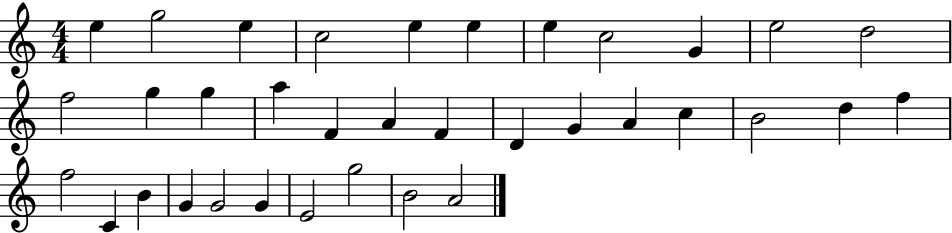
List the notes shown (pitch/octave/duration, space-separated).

E5/q G5/h E5/q C5/h E5/q E5/q E5/q C5/h G4/q E5/h D5/h F5/h G5/q G5/q A5/q F4/q A4/q F4/q D4/q G4/q A4/q C5/q B4/h D5/q F5/q F5/h C4/q B4/q G4/q G4/h G4/q E4/h G5/h B4/h A4/h